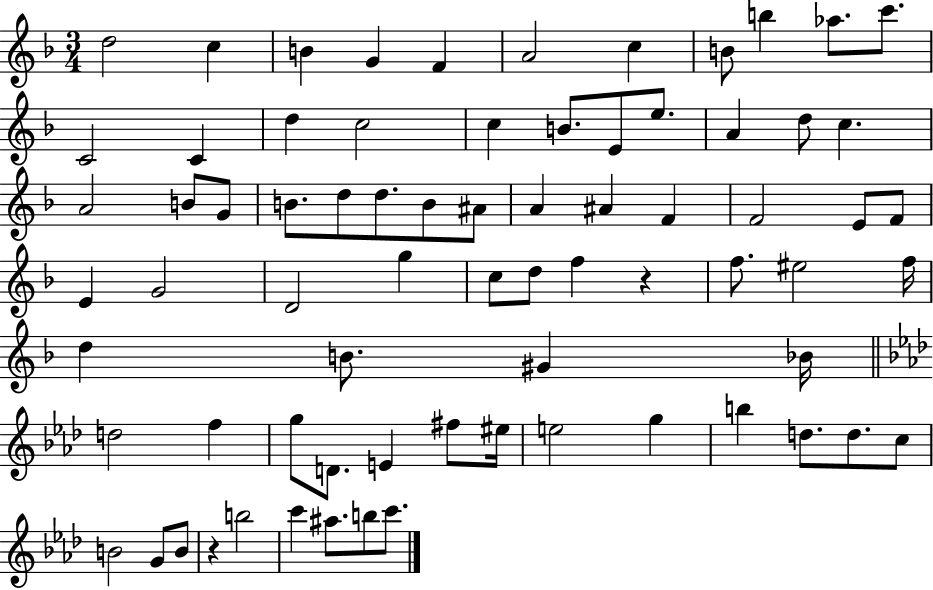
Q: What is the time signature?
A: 3/4